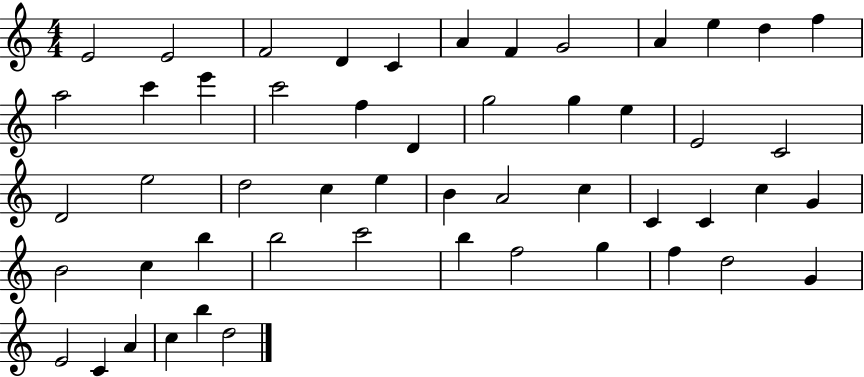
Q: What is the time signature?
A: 4/4